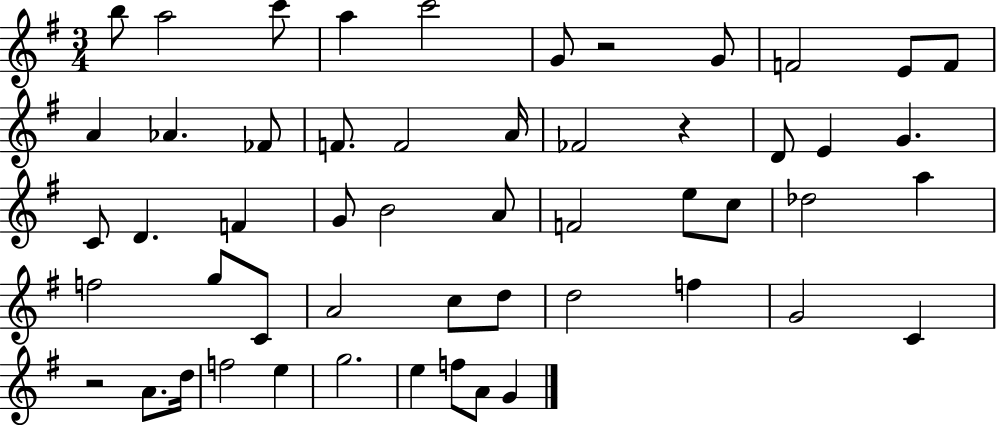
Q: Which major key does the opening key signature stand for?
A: G major